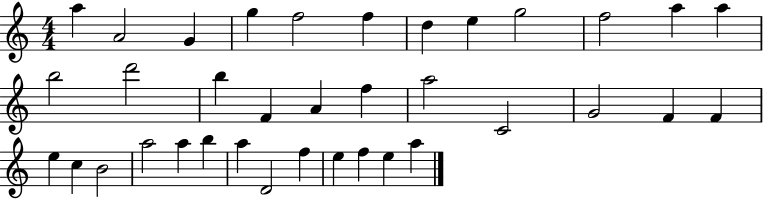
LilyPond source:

{
  \clef treble
  \numericTimeSignature
  \time 4/4
  \key c \major
  a''4 a'2 g'4 | g''4 f''2 f''4 | d''4 e''4 g''2 | f''2 a''4 a''4 | \break b''2 d'''2 | b''4 f'4 a'4 f''4 | a''2 c'2 | g'2 f'4 f'4 | \break e''4 c''4 b'2 | a''2 a''4 b''4 | a''4 d'2 f''4 | e''4 f''4 e''4 a''4 | \break \bar "|."
}